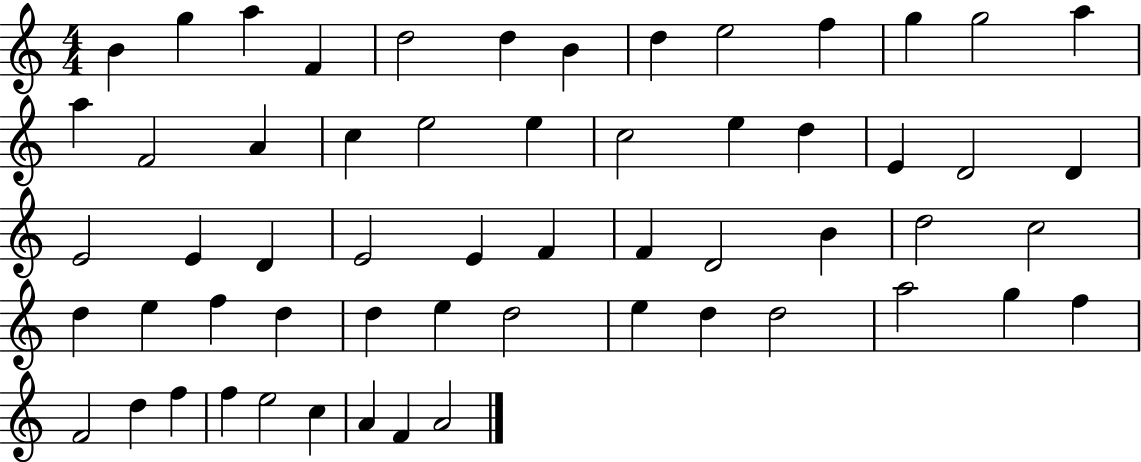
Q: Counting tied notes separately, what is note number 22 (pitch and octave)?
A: D5